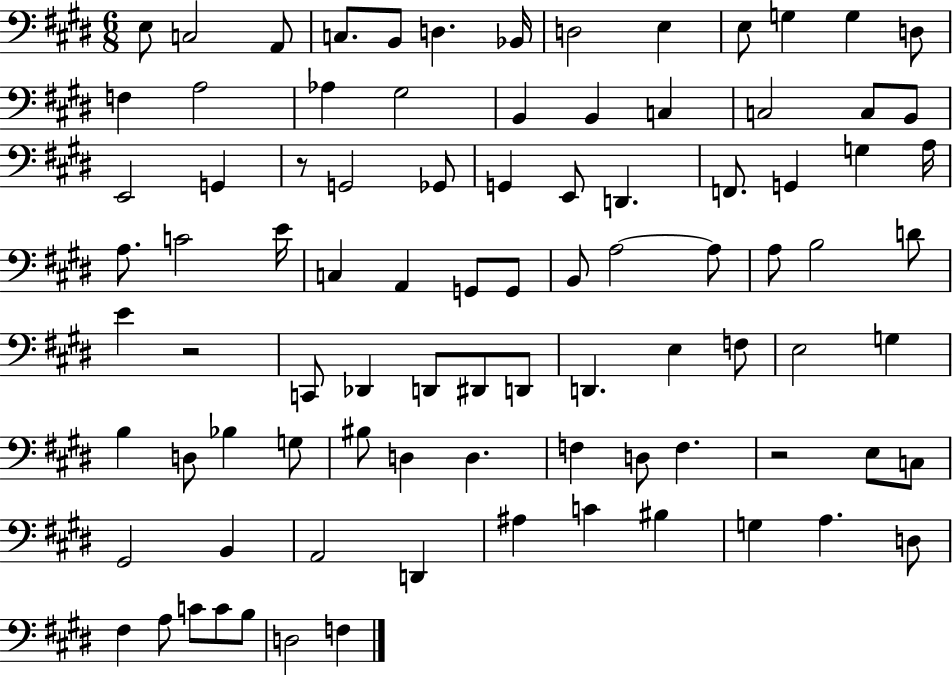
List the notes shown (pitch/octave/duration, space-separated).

E3/e C3/h A2/e C3/e. B2/e D3/q. Bb2/s D3/h E3/q E3/e G3/q G3/q D3/e F3/q A3/h Ab3/q G#3/h B2/q B2/q C3/q C3/h C3/e B2/e E2/h G2/q R/e G2/h Gb2/e G2/q E2/e D2/q. F2/e. G2/q G3/q A3/s A3/e. C4/h E4/s C3/q A2/q G2/e G2/e B2/e A3/h A3/e A3/e B3/h D4/e E4/q R/h C2/e Db2/q D2/e D#2/e D2/e D2/q. E3/q F3/e E3/h G3/q B3/q D3/e Bb3/q G3/e B#3/e D3/q D3/q. F3/q D3/e F3/q. R/h E3/e C3/e G#2/h B2/q A2/h D2/q A#3/q C4/q B#3/q G3/q A3/q. D3/e F#3/q A3/e C4/e C4/e B3/e D3/h F3/q